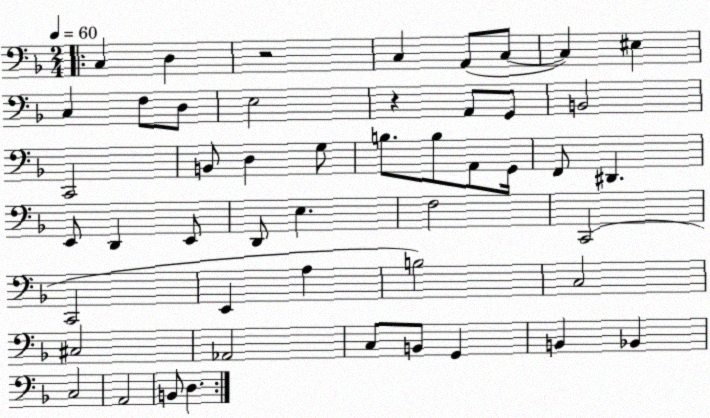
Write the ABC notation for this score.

X:1
T:
M:2/4
L:1/8
Q:1/4=60
K:F clef=bass
|: C,2 D,2 | z4 | C,2 (A,, C,- | C,2) ^E,2 |
C,2 F, D, | E,4 | z2 A,, G,, | =B,,4 |
C,,4 | =B,, D,2 G, | =B,3/2 =B, A,, G,,/2 | F,, ^D,,3 |
E,, D,,2 E,, | D,, E,3 | F,4 | (C,,4 |
C,,4 | E,,2 A,2 | =B,4) | C,4 |
^C,4 | _A,,4 | C, =B,, G,,2 | =B,,2 _B,,2 |
C,4 | A,,4 | =B,, D,3 :|